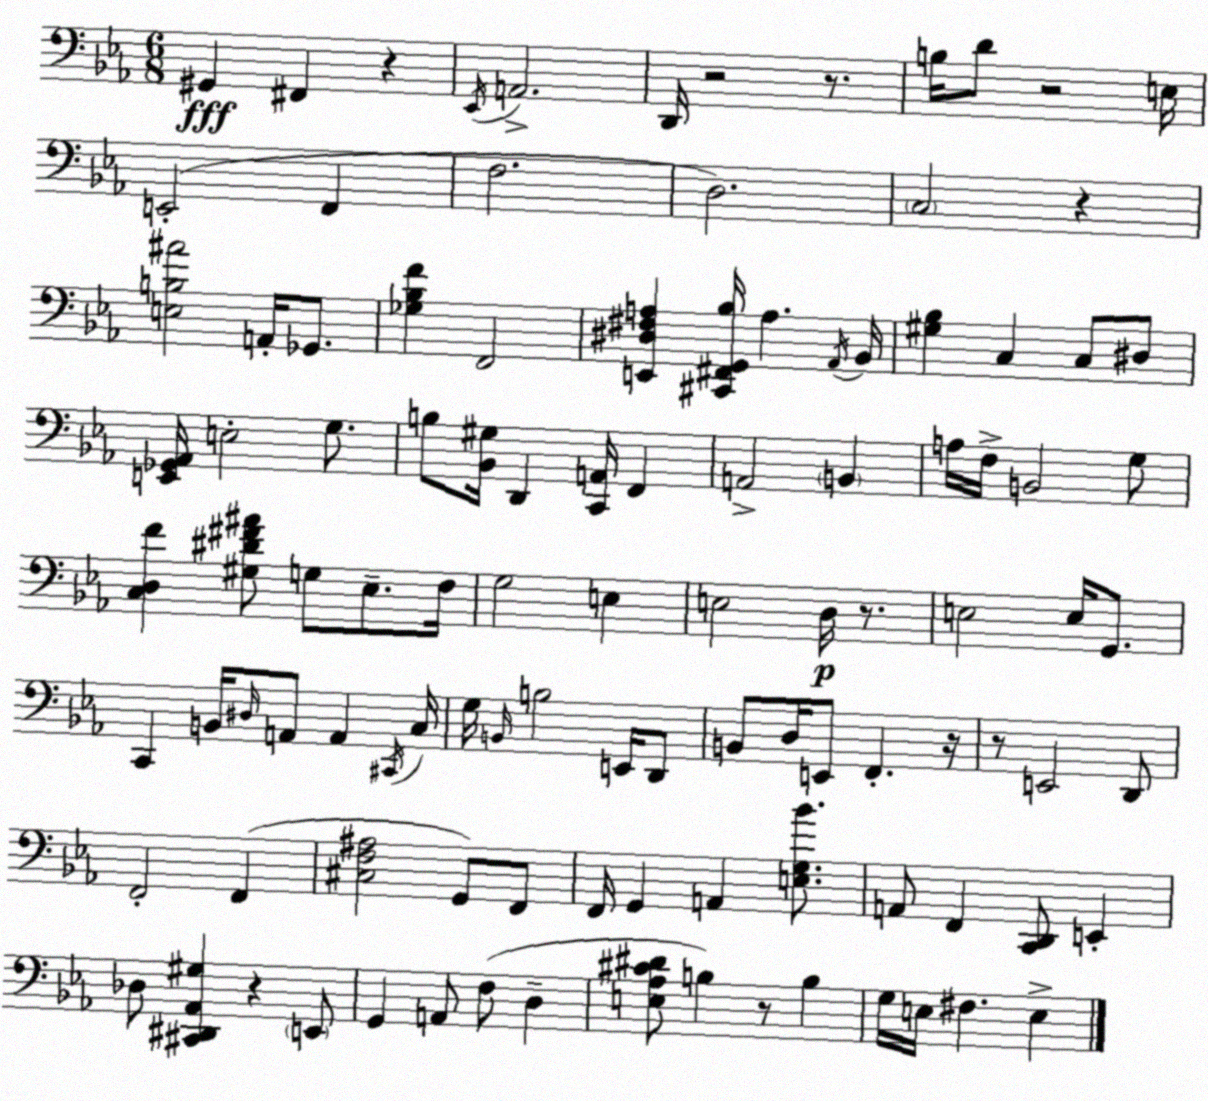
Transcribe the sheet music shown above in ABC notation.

X:1
T:
M:6/8
L:1/8
K:Cm clef=bass
!fff!^G,,2 ^F,,2 z2 | {/E,,/2} !accent!=A,,6 | D,,/2 z4 z3/2 | =B,/2 D z4 =E,/2 |
(.=E,,4 F,,2 | F,6 | D,6) | C,4 z2 |
[=E,=B,^A]4 .=A,,/2 _G,,3/2 | [_G,B,F]2 F,,4 | [=E,,^D,^F,=A,]2 [^C,,^F,,G,,B,]/2 =A,3 {/_A,,/2} B,,/2 | [^G,B,]2 C,2 C, ^D, |
[=E,,_G,,A,,]/2 .=E,4 =G,3/2 | =B, [_B,,^G,]/2 D,,2 [C,,=A,,]/2 F,,2 | !accent!=A,,4 =B,,2 | =A,/2 !accent!F,/2 =B,,4 G, |
[C,D,F]2 [^G,^D^F^A] =G, !tenuto!E,3/2 =F,/2 | G,4 =E,2 | =E,4 !p!D,/2 z3/2 | =E,4 =E,/2 G,,3/2 |
C,,2 =B,,/2 {^D,/2} =A,, =A,,2 {/^C,,/2} =C,/2 | G,/2 {=B,,/2} =B,4 =E,,/2 D,, | =B,, D,/2 =E,, .F,,3 z/2 | z =E,,4 D,, |
.F,,4 (F,,2 | [^C,F,^A,]4 G,,) F,, | F,,/2 G,,2 =A,,2 [=E,G,B]3/2 | =A,, F,,2 [C,,D,,] .=E,,2 |
_D, [^C,,^D,,A,,^G,]2 z2 =E,, | G,,2 =A,, (F, !tenuto!D,2 | [=E,A,^C^D] =B,2) z =B,2 | G,/2 =E,/2 ^F,3 !accent!=E,2 |]